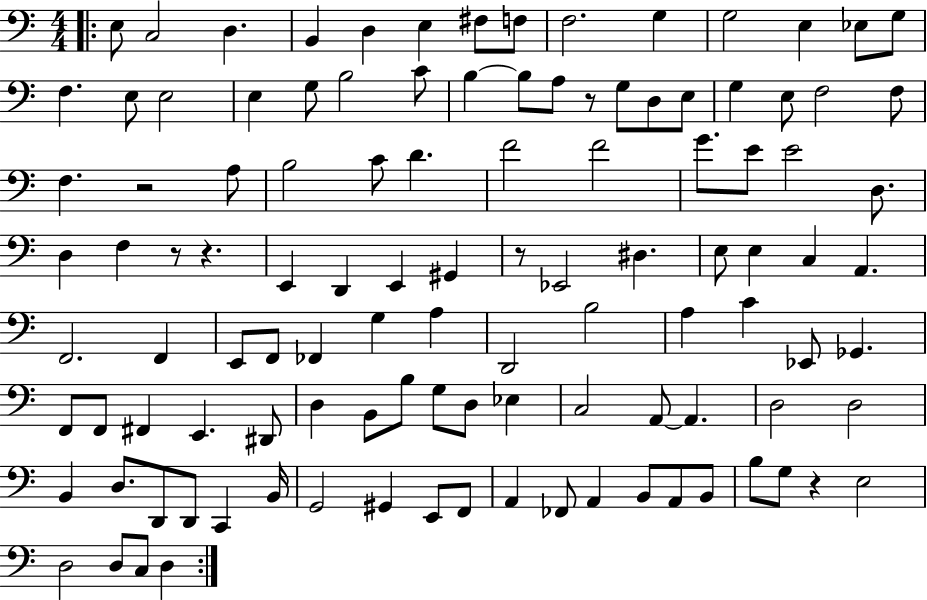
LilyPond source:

{
  \clef bass
  \numericTimeSignature
  \time 4/4
  \key c \major
  \repeat volta 2 { \bar ".|:" e8 c2 d4. | b,4 d4 e4 fis8 f8 | f2. g4 | g2 e4 ees8 g8 | \break f4. e8 e2 | e4 g8 b2 c'8 | b4~ b8 a8 r8 g8 d8 e8 | g4 e8 f2 f8 | \break f4. r2 a8 | b2 c'8 d'4. | f'2 f'2 | g'8. e'8 e'2 d8. | \break d4 f4 r8 r4. | e,4 d,4 e,4 gis,4 | r8 ees,2 dis4. | e8 e4 c4 a,4. | \break f,2. f,4 | e,8 f,8 fes,4 g4 a4 | d,2 b2 | a4 c'4 ees,8 ges,4. | \break f,8 f,8 fis,4 e,4. dis,8 | d4 b,8 b8 g8 d8 ees4 | c2 a,8~ a,4. | d2 d2 | \break b,4 d8. d,8 d,8 c,4 b,16 | g,2 gis,4 e,8 f,8 | a,4 fes,8 a,4 b,8 a,8 b,8 | b8 g8 r4 e2 | \break d2 d8 c8 d4 | }
}